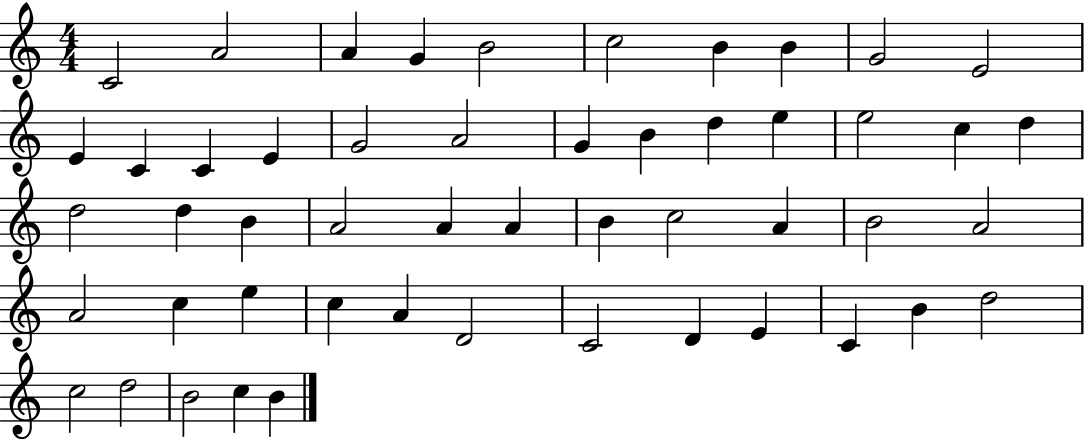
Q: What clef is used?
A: treble